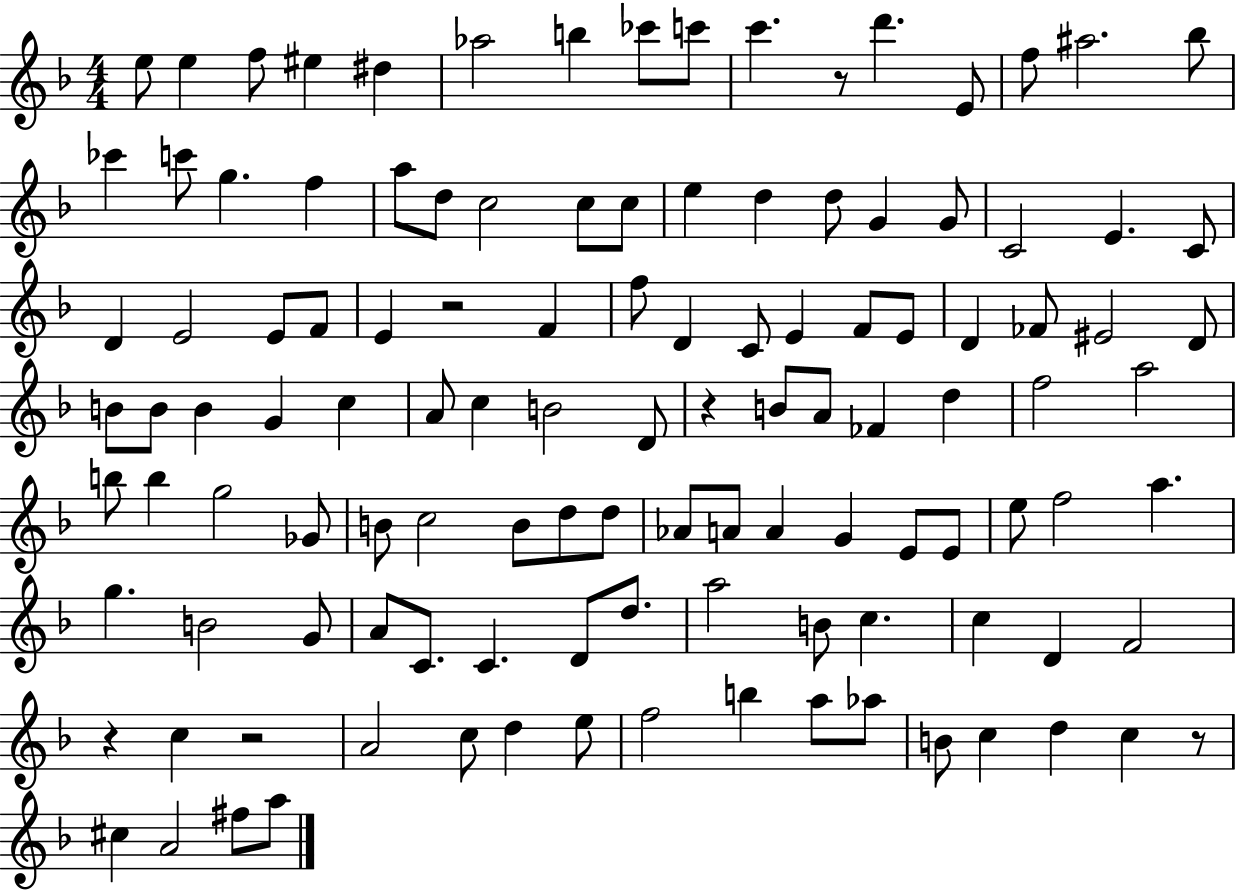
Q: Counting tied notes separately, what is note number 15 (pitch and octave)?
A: Bb5